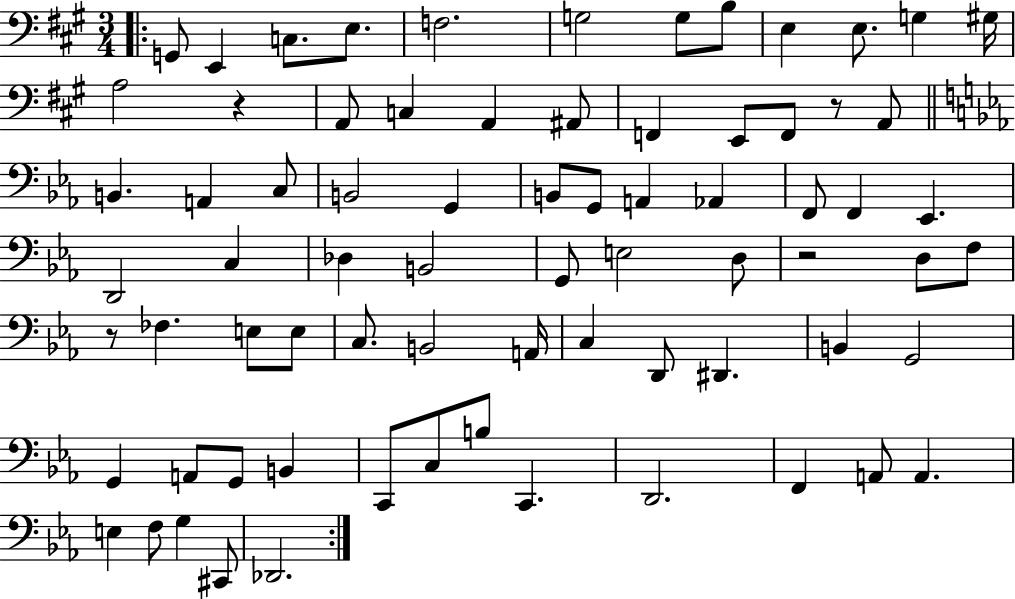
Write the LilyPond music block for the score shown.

{
  \clef bass
  \numericTimeSignature
  \time 3/4
  \key a \major
  \repeat volta 2 { \bar ".|:" g,8 e,4 c8. e8. | f2. | g2 g8 b8 | e4 e8. g4 gis16 | \break a2 r4 | a,8 c4 a,4 ais,8 | f,4 e,8 f,8 r8 a,8 | \bar "||" \break \key ees \major b,4. a,4 c8 | b,2 g,4 | b,8 g,8 a,4 aes,4 | f,8 f,4 ees,4. | \break d,2 c4 | des4 b,2 | g,8 e2 d8 | r2 d8 f8 | \break r8 fes4. e8 e8 | c8. b,2 a,16 | c4 d,8 dis,4. | b,4 g,2 | \break g,4 a,8 g,8 b,4 | c,8 c8 b8 c,4. | d,2. | f,4 a,8 a,4. | \break e4 f8 g4 cis,8 | des,2. | }
}